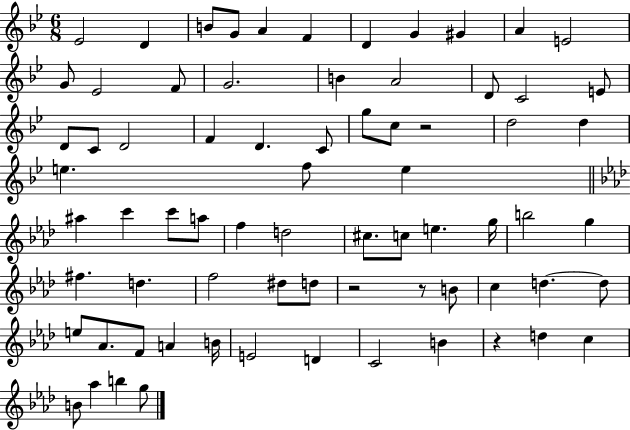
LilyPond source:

{
  \clef treble
  \numericTimeSignature
  \time 6/8
  \key bes \major
  ees'2 d'4 | b'8 g'8 a'4 f'4 | d'4 g'4 gis'4 | a'4 e'2 | \break g'8 ees'2 f'8 | g'2. | b'4 a'2 | d'8 c'2 e'8 | \break d'8 c'8 d'2 | f'4 d'4. c'8 | g''8 c''8 r2 | d''2 d''4 | \break e''4. f''8 e''4 | \bar "||" \break \key aes \major ais''4 c'''4 c'''8 a''8 | f''4 d''2 | cis''8. c''8 e''4. g''16 | b''2 g''4 | \break fis''4. d''4. | f''2 dis''8 d''8 | r2 r8 b'8 | c''4 d''4.~ d''8 | \break e''8 aes'8. f'8 a'4 b'16 | e'2 d'4 | c'2 b'4 | r4 d''4 c''4 | \break b'8 aes''4 b''4 g''8 | \bar "|."
}